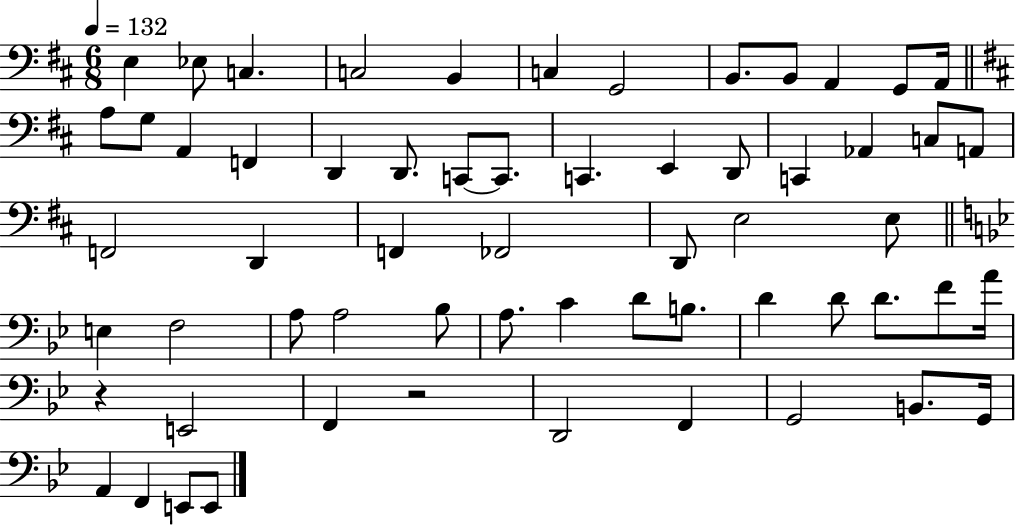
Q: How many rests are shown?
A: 2